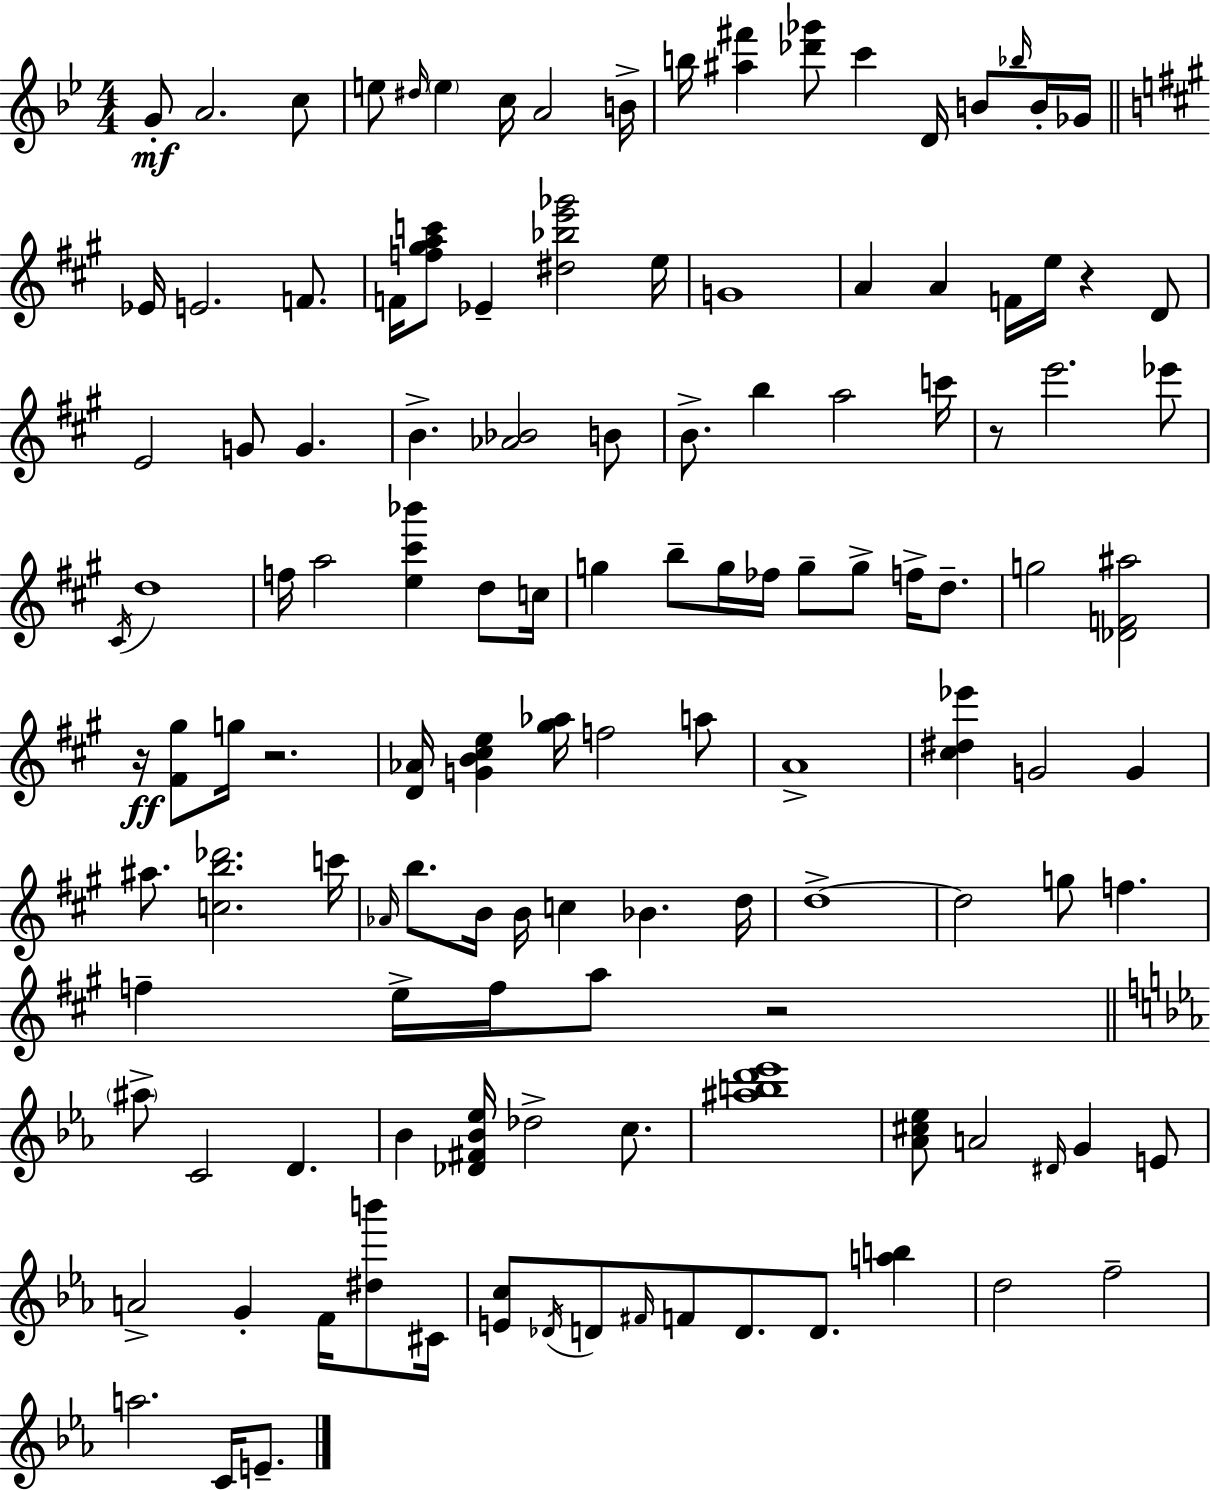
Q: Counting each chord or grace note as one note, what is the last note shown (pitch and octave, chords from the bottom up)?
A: E4